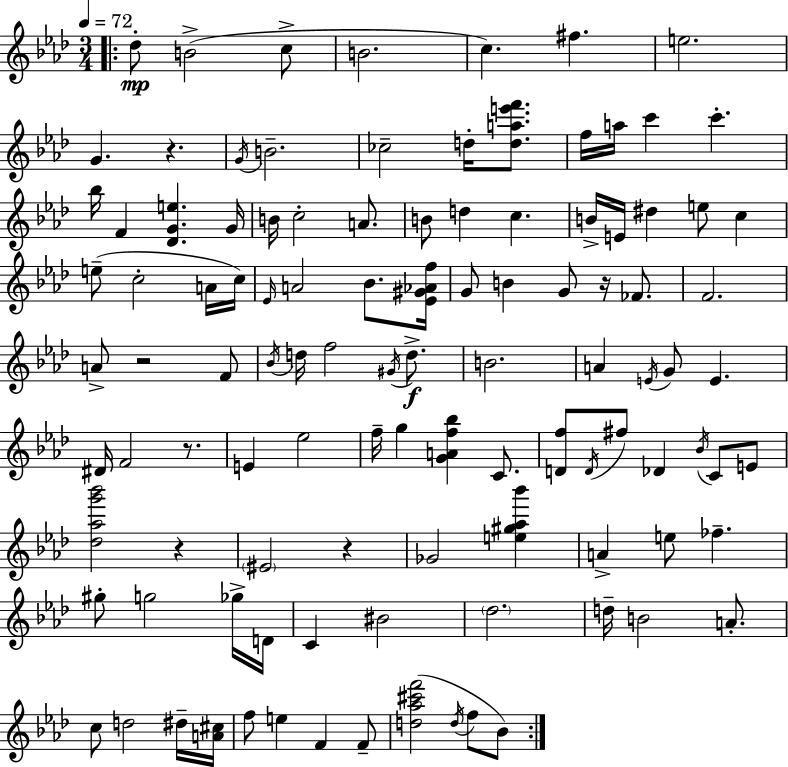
Db5/e B4/h C5/e B4/h. C5/q. F#5/q. E5/h. G4/q. R/q. {G4/s} B4/h. Cb5/h D5/s [D5,A5,E6,F6]/e. F5/s A5/s C6/q C6/q. Bb5/s F4/q [Db4,G4,E5]/q. G4/s B4/s C5/h A4/e. B4/e D5/q C5/q. B4/s E4/s D#5/q E5/e C5/q E5/e C5/h A4/s C5/s {Eb4/s} A4/h Bb4/e. [Eb4,G#4,Ab4,F5]/s G4/e B4/q G4/e R/s Fb4/e. F4/h. A4/e R/h F4/e {Bb4/s} D5/s F5/h {G#4/s} D5/e. B4/h. A4/q {E4/s} G4/e E4/q. D#4/s F4/h R/e. E4/q Eb5/h F5/s G5/q [G4,A4,F5,Bb5]/q C4/e. [D4,F5]/e {D4/s} F#5/e Db4/q {Bb4/s} C4/e E4/e [Db5,Ab5,G6,Bb6]/h R/q E#4/h R/q Gb4/h [E5,G#5,Ab5,Bb6]/q A4/q E5/e Fb5/q. G#5/e G5/h Gb5/s D4/s C4/q B#4/h Db5/h. D5/s B4/h A4/e. C5/e D5/h D#5/s [A4,C#5]/s F5/e E5/q F4/q F4/e [D5,Ab5,C#6,F6]/h {D5/s} F5/e Bb4/e